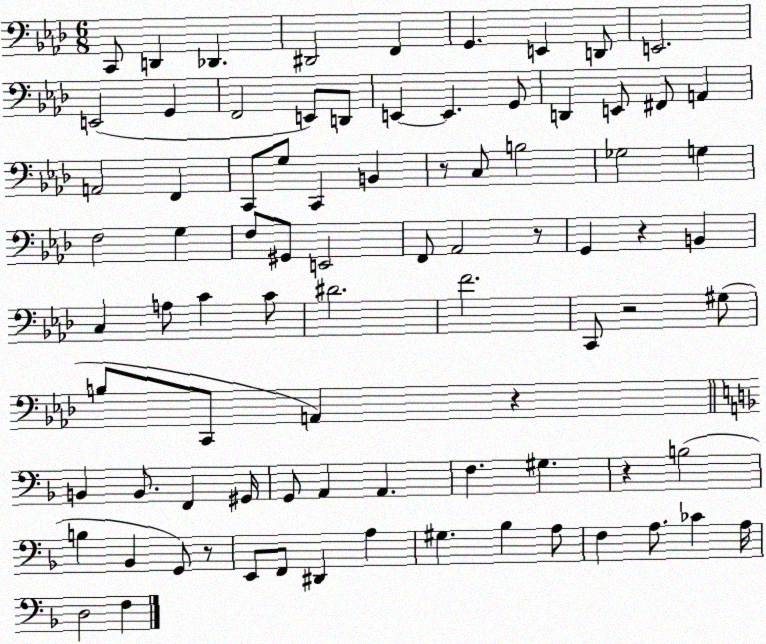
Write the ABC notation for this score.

X:1
T:
M:6/8
L:1/8
K:Ab clef=bass
C,, =D,,2 _D,,3 | ^D,,4 F,,2 | G,,3 =E,,2 =D,, | =E,,6 |
(=E,,4 G,,2 | F,,4 =E,,) =D,, | =E,,2- =E,,3 G,, | =D,,2 =E,, ^F,, =A,,2 |
=A,,4 F,,2 | C,, G, C,,2 =B,,2 | z C, =B,4 | _G,4 =G,2 |
F,4 G,2 | F, ^G,, =E,,4 | F,, A,,4 z | G,,2 z2 =B,,2 |
C,2 =A, C2 C | ^D6 | F6 | C,, z4 (^G, |
=B, C,, =A,,2) z2 ||
K:F clef=bass
=B,,2 =B,,3/2 F,,2 ^G,,/2 | G,, A,,2 A,,3 | F,3 ^G,3 | z2 (=B,4 |
=B,2 _B,,2 G,,) z | E,, F,, ^D,,2 A,2 | ^G,3 B,2 A, | F,2 A,3/2 _C2 A,/2 |
D,4 F,2 |]